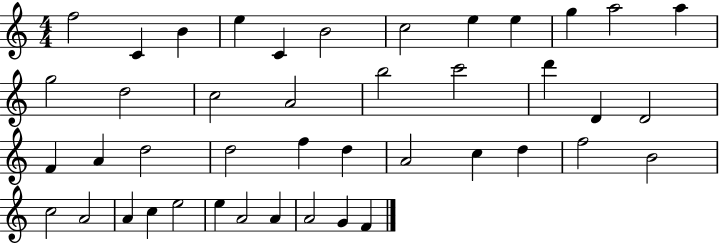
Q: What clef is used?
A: treble